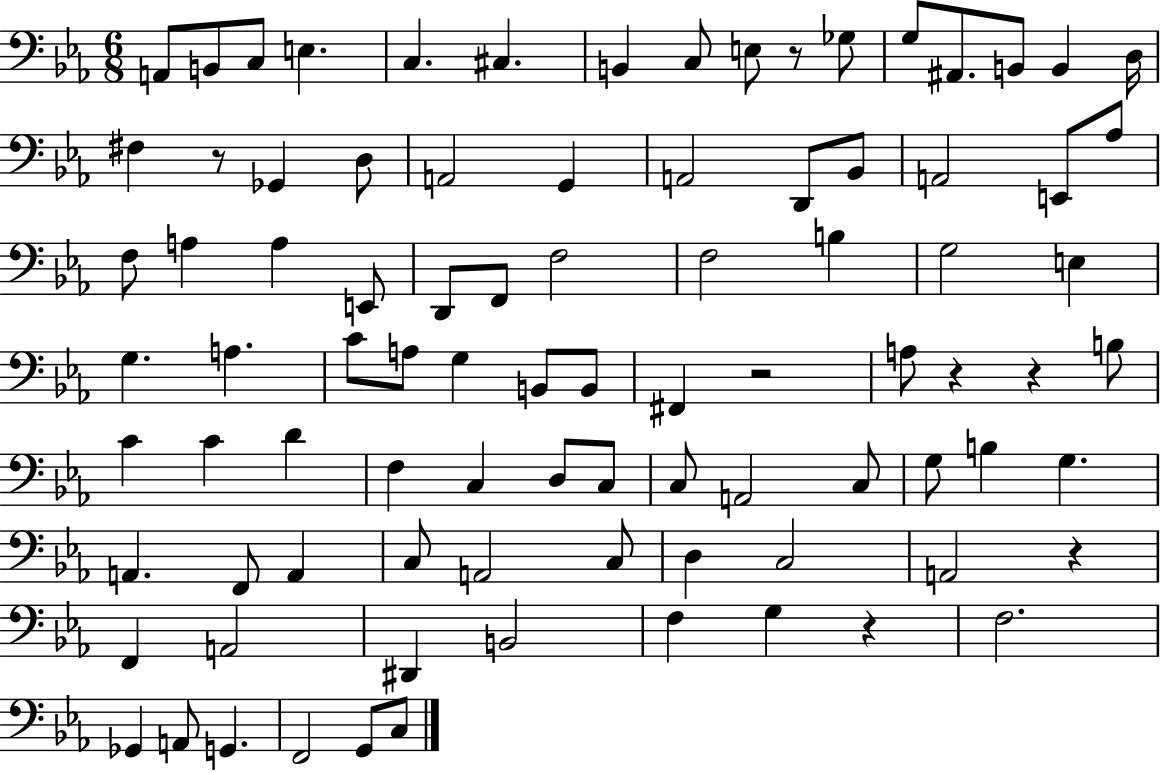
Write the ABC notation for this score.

X:1
T:
M:6/8
L:1/8
K:Eb clef=bass
=A,, =B,, C, =E,3 | C,3 ^C,3 | =B,,2 C, =E, z _G, | G, ^A,,3/2 =B,, =B,,2 D,/2 |
^F,2 z _G,,2 D, | =A,,4 G,,2 | =A,,4 D,, B,, | =A,,4 =E,, _A, |
F, =A,2 =A,2 =E,, | D,, F,, F,4 | F,4 =B,2 | G,4 =E,2 |
G,3 =A,3 | C =A, G,2 =B,, =B,, | ^F,,2 z4 | =A, z2 z2 =B, |
C2 C2 D2 | F,2 C,2 D, C, | C, =A,,4 C, | G, =B,2 G,3 |
=A,,3 F,, =A,,2 | C, =A,,4 C, | D,2 C,4 | =A,,4 z2 |
F,,2 =A,,4 | ^D,,2 =B,,4 | F,2 G,2 z2 | F,6 |
_G,,2 =A,, =G,,3 | F,,4 G,, C, |]